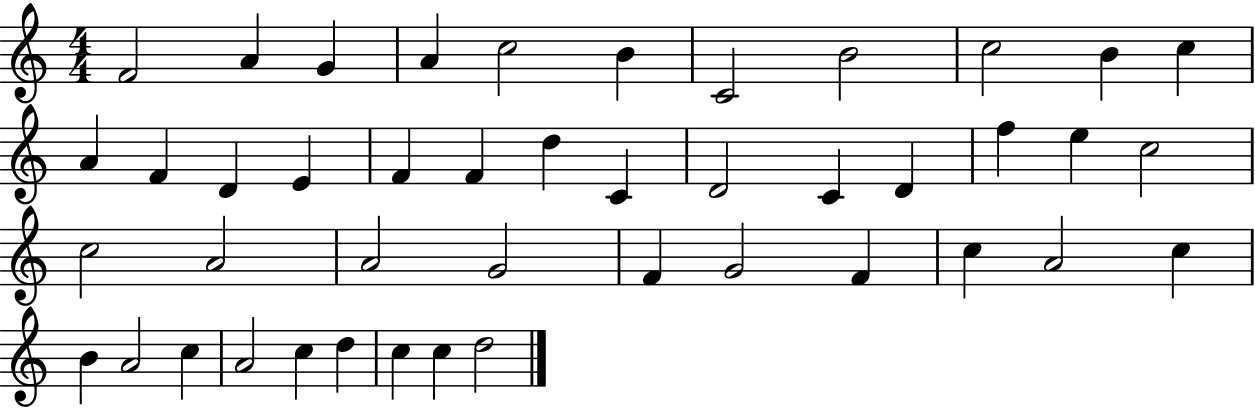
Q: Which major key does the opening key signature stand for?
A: C major